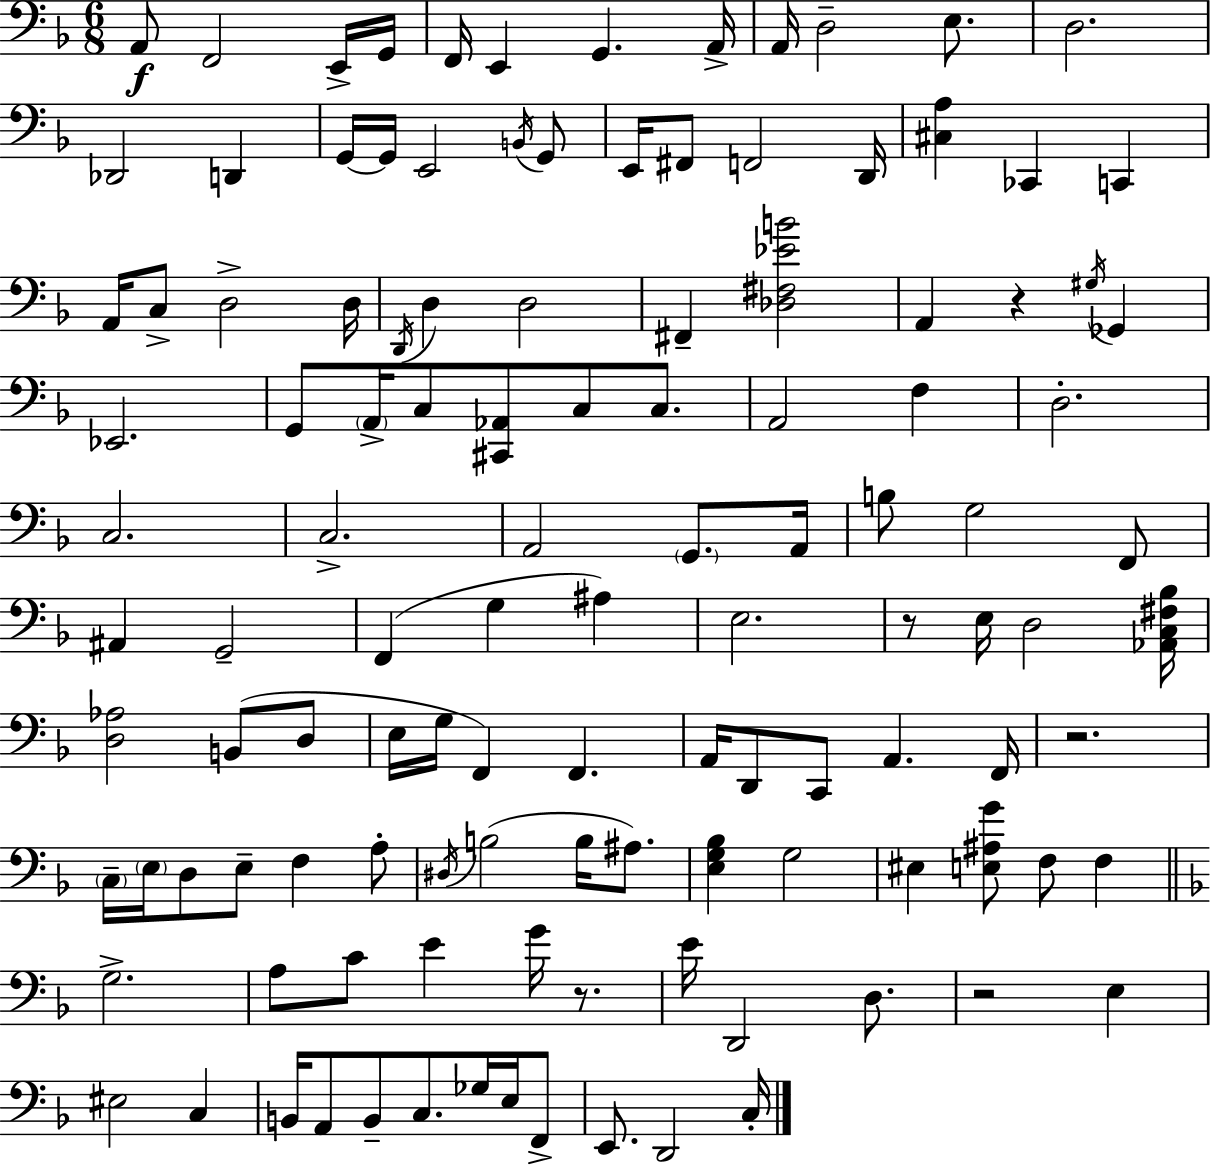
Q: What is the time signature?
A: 6/8